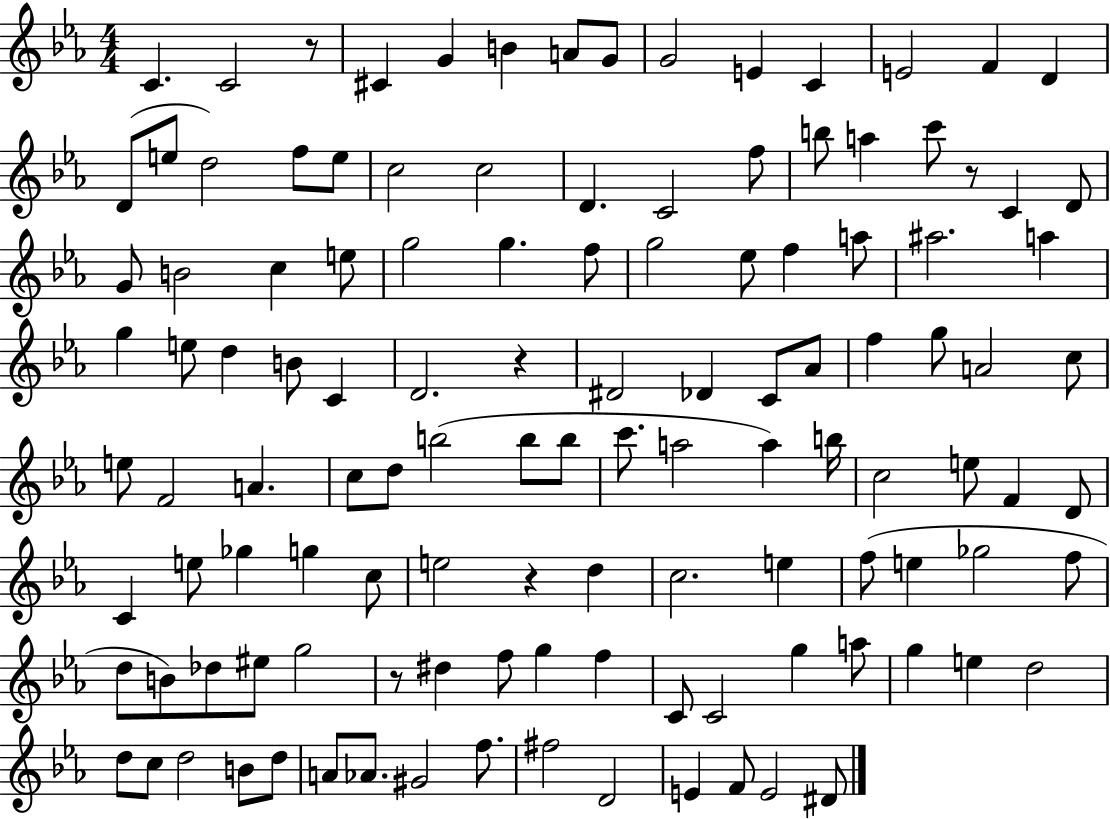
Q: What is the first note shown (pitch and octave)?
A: C4